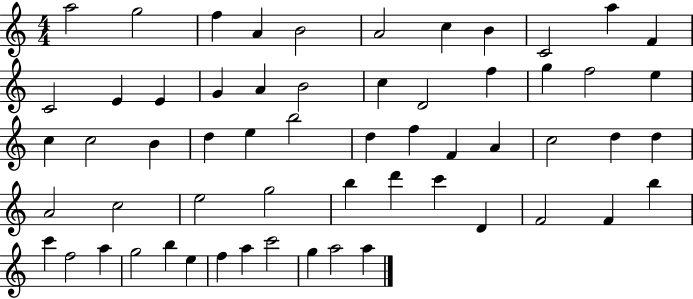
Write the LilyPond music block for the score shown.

{
  \clef treble
  \numericTimeSignature
  \time 4/4
  \key c \major
  a''2 g''2 | f''4 a'4 b'2 | a'2 c''4 b'4 | c'2 a''4 f'4 | \break c'2 e'4 e'4 | g'4 a'4 b'2 | c''4 d'2 f''4 | g''4 f''2 e''4 | \break c''4 c''2 b'4 | d''4 e''4 b''2 | d''4 f''4 f'4 a'4 | c''2 d''4 d''4 | \break a'2 c''2 | e''2 g''2 | b''4 d'''4 c'''4 d'4 | f'2 f'4 b''4 | \break c'''4 f''2 a''4 | g''2 b''4 e''4 | f''4 a''4 c'''2 | g''4 a''2 a''4 | \break \bar "|."
}